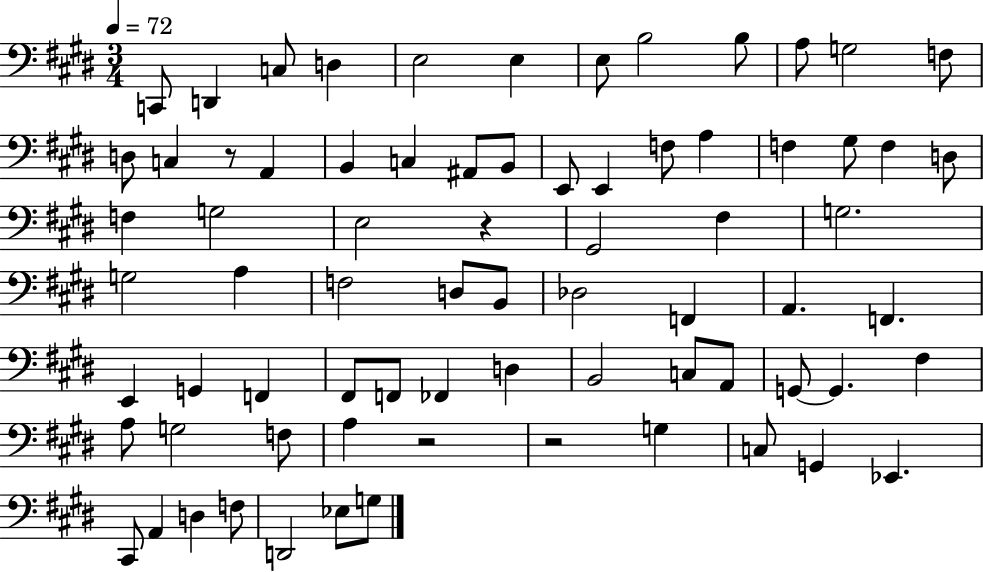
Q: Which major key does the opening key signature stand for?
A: E major